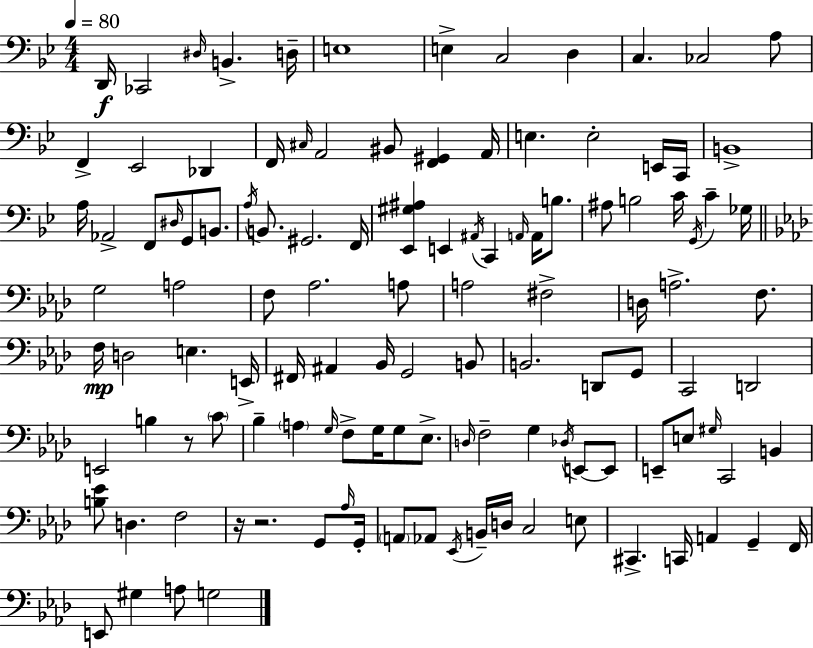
D2/s Cb2/h {D#3/s} B2/q. D3/s E3/w E3/q C3/h D3/q C3/q. Cb3/h A3/e F2/q Eb2/h Db2/q F2/s {C#3/s} A2/h B#2/e [F2,G#2]/q A2/s E3/q. E3/h E2/s C2/s B2/w A3/s Ab2/h F2/e {D#3/s} G2/e B2/e. {A3/s} B2/e. G#2/h. F2/s [Eb2,G#3,A#3]/q E2/q {A#2/s} C2/q {A2/s} A2/s B3/e. A#3/e B3/h C4/s {G2/s} C4/q Gb3/s G3/h A3/h F3/e Ab3/h. A3/e A3/h F#3/h D3/s A3/h. F3/e. F3/s D3/h E3/q. E2/s F#2/s A#2/q Bb2/s G2/h B2/e B2/h. D2/e G2/e C2/h D2/h E2/h B3/q R/e C4/e Bb3/q A3/q {G3/s} F3/e G3/s G3/e Eb3/e. {D3/s} F3/h G3/q {Db3/s} E2/e E2/e E2/e E3/e {G#3/s} C2/h B2/q [B3,Eb4]/e D3/q. F3/h R/s R/h. G2/e {Ab3/s} G2/s A2/e Ab2/e {Eb2/s} B2/s D3/s C3/h E3/e C#2/q. C2/s A2/q G2/q F2/s E2/e G#3/q A3/e G3/h